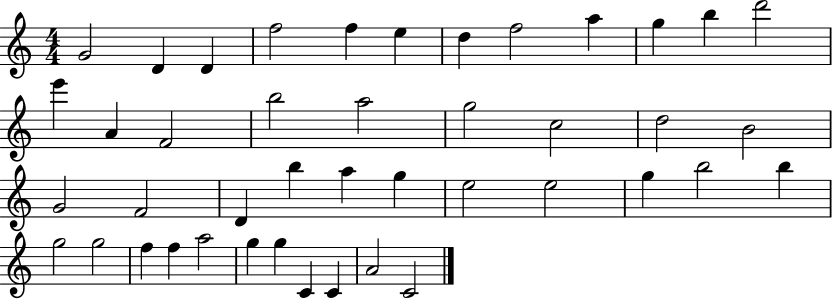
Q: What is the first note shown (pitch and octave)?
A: G4